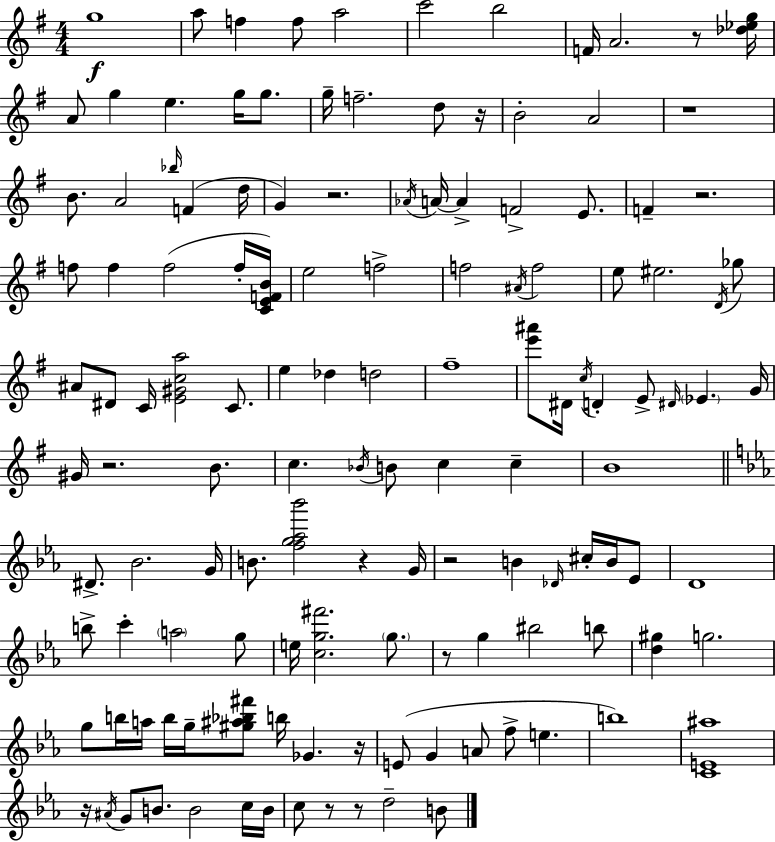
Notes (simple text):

G5/w A5/e F5/q F5/e A5/h C6/h B5/h F4/s A4/h. R/e [Db5,Eb5,G5]/s A4/e G5/q E5/q. G5/s G5/e. G5/s F5/h. D5/e R/s B4/h A4/h R/w B4/e. A4/h {Bb5/s} F4/q D5/s G4/q R/h. {Ab4/s} A4/s A4/q F4/h E4/e. F4/q R/h. F5/e F5/q F5/h F5/s [C4,E4,F4,B4]/s E5/h F5/h F5/h {A#4/s} F5/h E5/e E#5/h. {D4/s} Gb5/e A#4/e D#4/e C4/s [E4,G#4,C5,A5]/h C4/e. E5/q Db5/q D5/h F#5/w [E6,A#6]/e D#4/s {C5/s} D4/q E4/e {D#4/s} Eb4/q. G4/s G#4/s R/h. B4/e. C5/q. {Bb4/s} B4/e C5/q C5/q B4/w D#4/e. Bb4/h. G4/s B4/e. [F5,G5,Ab5,Bb6]/h R/q G4/s R/h B4/q {Db4/s} C#5/s B4/s Eb4/e D4/w B5/e C6/q A5/h G5/e E5/s [C5,G5,F#6]/h. G5/e. R/e G5/q B#5/h B5/e [D5,G#5]/q G5/h. G5/e B5/s A5/s B5/s G5/s [G#5,A#5,Bb5,F#6]/e B5/s Gb4/q. R/s E4/e G4/q A4/e F5/e E5/q. B5/w [C4,E4,A#5]/w R/s {A#4/s} G4/e B4/e. B4/h C5/s B4/s C5/e R/e R/e D5/h B4/e